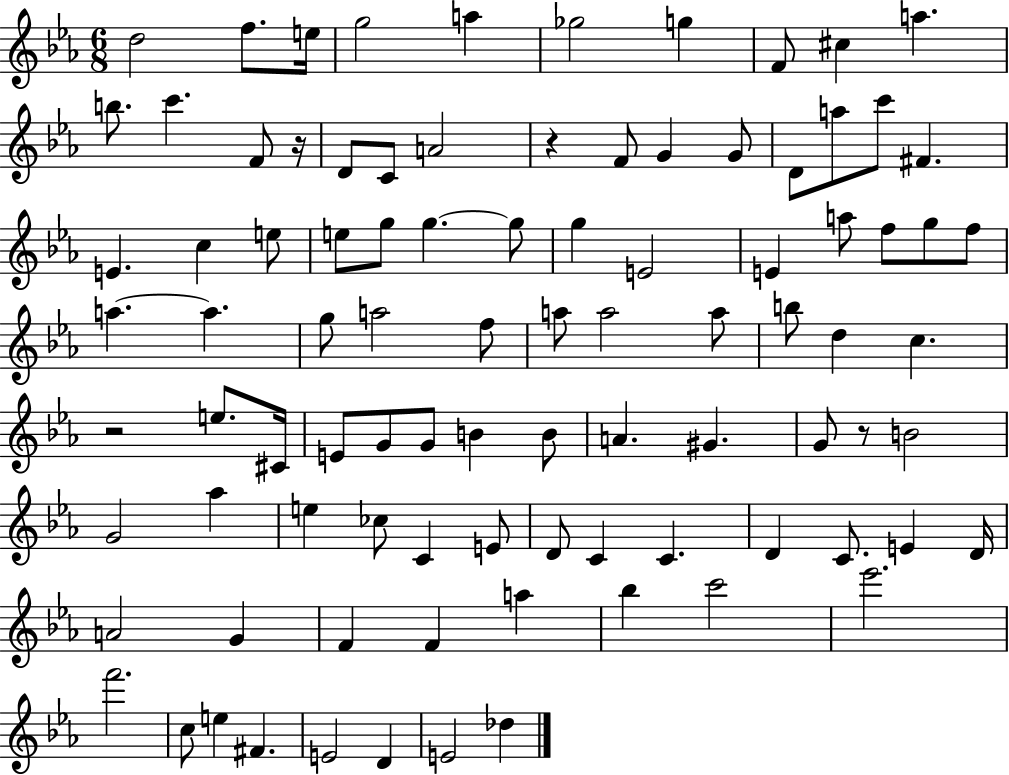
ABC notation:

X:1
T:
M:6/8
L:1/8
K:Eb
d4 f3/2 =e/2 | g4 =a2 | _g4 =g2 | F ^c2 =a3 |
=b3/2 c'3 F z/2 | D C =A4 | z2 F G2 G | D =a c' ^F3 |
=E3 c2 =e | =e g g3- g | g2 =E4 | =E2 =a f g f |
=a3- =a3 | g =a4 f | =a =a4 =a | =b d2 c3 |
z4 =e3/2 ^C/2 | =E G G =B2 =B | =A3 ^G3 | G z =B4 |
G4 a2 | =e2 _c =C2 =E | D C2 C3 | D2 C3/2 =E2 D/2 |
=A4 G2 | F2 F2 =a2 | b2 c'4 | e'6 |
f'6 | c =e2 ^F3 | =E4 D2 | =E4 _d2 |]